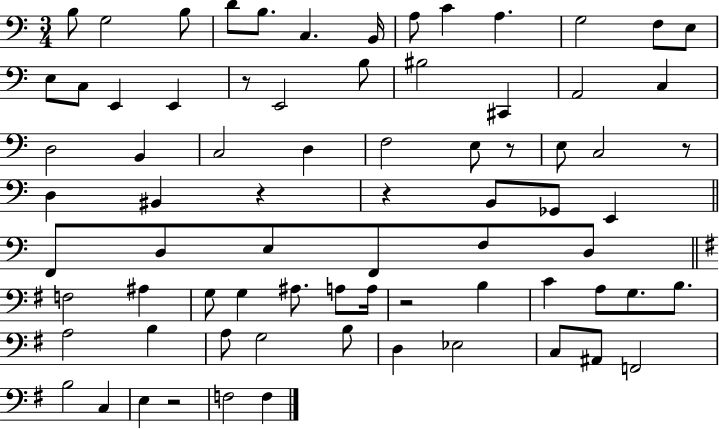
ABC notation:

X:1
T:
M:3/4
L:1/8
K:C clef=bass
B, G,4 B, | D B,3/2 C,3 B,,/2 | A, C2 A,3 | G,4 F, E, |
E, C, E,,2 E,,2 | z E,,4 B, | ^B,4 ^C,,2 | A,,4 C,2 |
D,4 B,,2 | C,4 D,2 | F,4 E, z | E, C,4 z |
D,2 ^B,,2 z2 | z2 B,, _G,, E,,2 ||
K:C clef=bass
F,, D, E, F,, F, D, ||
K:Em clef=bass
=F,4 ^A,2 | G, G,2 ^A,3/2 =A, =A,/2 | z4 B,2 | C2 A, G,3/2 B,3/2 |
A,4 B,2 | A, G,4 B, | D,2 _E,4 | C, ^A,, =F,,4 |
B,4 C,2 | E,2 z4 | =F,4 =F,2 |]